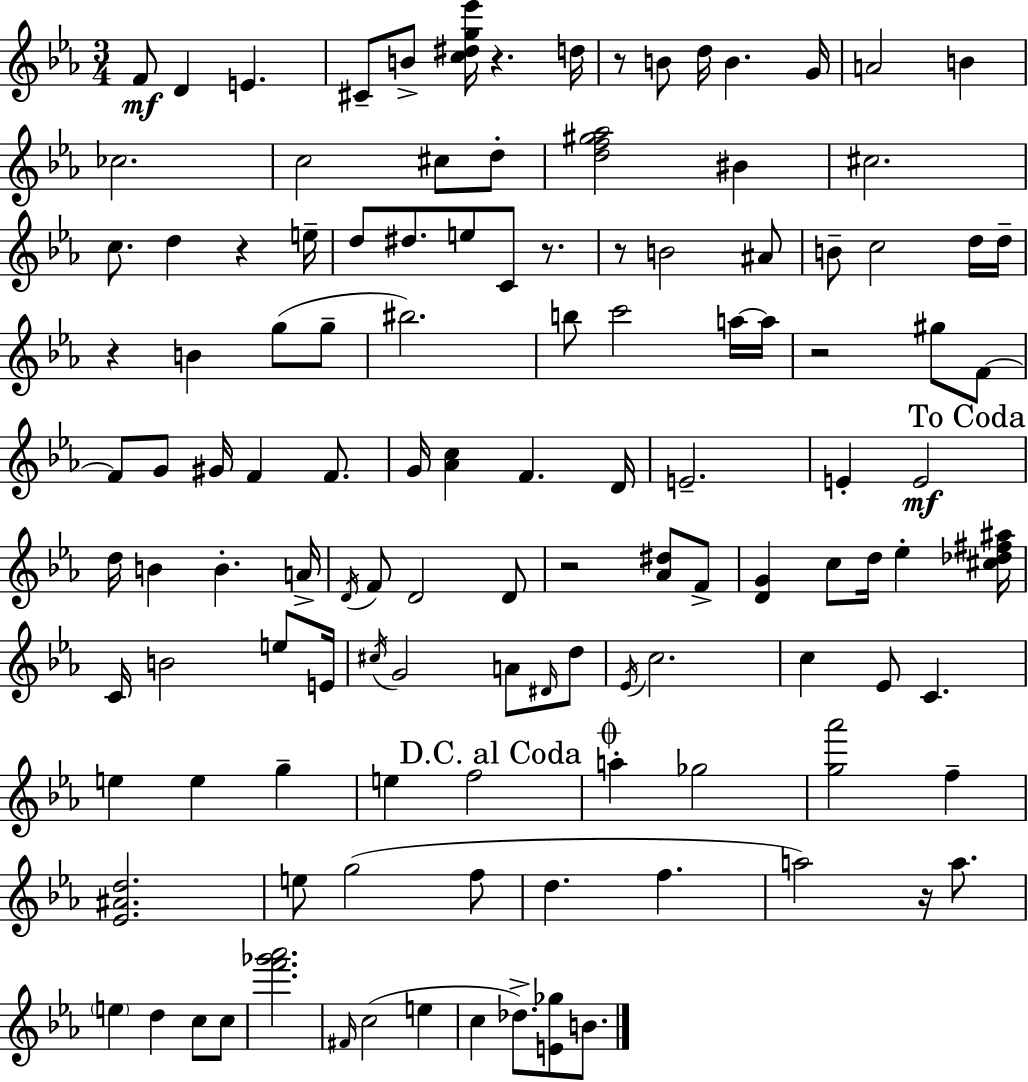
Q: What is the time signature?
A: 3/4